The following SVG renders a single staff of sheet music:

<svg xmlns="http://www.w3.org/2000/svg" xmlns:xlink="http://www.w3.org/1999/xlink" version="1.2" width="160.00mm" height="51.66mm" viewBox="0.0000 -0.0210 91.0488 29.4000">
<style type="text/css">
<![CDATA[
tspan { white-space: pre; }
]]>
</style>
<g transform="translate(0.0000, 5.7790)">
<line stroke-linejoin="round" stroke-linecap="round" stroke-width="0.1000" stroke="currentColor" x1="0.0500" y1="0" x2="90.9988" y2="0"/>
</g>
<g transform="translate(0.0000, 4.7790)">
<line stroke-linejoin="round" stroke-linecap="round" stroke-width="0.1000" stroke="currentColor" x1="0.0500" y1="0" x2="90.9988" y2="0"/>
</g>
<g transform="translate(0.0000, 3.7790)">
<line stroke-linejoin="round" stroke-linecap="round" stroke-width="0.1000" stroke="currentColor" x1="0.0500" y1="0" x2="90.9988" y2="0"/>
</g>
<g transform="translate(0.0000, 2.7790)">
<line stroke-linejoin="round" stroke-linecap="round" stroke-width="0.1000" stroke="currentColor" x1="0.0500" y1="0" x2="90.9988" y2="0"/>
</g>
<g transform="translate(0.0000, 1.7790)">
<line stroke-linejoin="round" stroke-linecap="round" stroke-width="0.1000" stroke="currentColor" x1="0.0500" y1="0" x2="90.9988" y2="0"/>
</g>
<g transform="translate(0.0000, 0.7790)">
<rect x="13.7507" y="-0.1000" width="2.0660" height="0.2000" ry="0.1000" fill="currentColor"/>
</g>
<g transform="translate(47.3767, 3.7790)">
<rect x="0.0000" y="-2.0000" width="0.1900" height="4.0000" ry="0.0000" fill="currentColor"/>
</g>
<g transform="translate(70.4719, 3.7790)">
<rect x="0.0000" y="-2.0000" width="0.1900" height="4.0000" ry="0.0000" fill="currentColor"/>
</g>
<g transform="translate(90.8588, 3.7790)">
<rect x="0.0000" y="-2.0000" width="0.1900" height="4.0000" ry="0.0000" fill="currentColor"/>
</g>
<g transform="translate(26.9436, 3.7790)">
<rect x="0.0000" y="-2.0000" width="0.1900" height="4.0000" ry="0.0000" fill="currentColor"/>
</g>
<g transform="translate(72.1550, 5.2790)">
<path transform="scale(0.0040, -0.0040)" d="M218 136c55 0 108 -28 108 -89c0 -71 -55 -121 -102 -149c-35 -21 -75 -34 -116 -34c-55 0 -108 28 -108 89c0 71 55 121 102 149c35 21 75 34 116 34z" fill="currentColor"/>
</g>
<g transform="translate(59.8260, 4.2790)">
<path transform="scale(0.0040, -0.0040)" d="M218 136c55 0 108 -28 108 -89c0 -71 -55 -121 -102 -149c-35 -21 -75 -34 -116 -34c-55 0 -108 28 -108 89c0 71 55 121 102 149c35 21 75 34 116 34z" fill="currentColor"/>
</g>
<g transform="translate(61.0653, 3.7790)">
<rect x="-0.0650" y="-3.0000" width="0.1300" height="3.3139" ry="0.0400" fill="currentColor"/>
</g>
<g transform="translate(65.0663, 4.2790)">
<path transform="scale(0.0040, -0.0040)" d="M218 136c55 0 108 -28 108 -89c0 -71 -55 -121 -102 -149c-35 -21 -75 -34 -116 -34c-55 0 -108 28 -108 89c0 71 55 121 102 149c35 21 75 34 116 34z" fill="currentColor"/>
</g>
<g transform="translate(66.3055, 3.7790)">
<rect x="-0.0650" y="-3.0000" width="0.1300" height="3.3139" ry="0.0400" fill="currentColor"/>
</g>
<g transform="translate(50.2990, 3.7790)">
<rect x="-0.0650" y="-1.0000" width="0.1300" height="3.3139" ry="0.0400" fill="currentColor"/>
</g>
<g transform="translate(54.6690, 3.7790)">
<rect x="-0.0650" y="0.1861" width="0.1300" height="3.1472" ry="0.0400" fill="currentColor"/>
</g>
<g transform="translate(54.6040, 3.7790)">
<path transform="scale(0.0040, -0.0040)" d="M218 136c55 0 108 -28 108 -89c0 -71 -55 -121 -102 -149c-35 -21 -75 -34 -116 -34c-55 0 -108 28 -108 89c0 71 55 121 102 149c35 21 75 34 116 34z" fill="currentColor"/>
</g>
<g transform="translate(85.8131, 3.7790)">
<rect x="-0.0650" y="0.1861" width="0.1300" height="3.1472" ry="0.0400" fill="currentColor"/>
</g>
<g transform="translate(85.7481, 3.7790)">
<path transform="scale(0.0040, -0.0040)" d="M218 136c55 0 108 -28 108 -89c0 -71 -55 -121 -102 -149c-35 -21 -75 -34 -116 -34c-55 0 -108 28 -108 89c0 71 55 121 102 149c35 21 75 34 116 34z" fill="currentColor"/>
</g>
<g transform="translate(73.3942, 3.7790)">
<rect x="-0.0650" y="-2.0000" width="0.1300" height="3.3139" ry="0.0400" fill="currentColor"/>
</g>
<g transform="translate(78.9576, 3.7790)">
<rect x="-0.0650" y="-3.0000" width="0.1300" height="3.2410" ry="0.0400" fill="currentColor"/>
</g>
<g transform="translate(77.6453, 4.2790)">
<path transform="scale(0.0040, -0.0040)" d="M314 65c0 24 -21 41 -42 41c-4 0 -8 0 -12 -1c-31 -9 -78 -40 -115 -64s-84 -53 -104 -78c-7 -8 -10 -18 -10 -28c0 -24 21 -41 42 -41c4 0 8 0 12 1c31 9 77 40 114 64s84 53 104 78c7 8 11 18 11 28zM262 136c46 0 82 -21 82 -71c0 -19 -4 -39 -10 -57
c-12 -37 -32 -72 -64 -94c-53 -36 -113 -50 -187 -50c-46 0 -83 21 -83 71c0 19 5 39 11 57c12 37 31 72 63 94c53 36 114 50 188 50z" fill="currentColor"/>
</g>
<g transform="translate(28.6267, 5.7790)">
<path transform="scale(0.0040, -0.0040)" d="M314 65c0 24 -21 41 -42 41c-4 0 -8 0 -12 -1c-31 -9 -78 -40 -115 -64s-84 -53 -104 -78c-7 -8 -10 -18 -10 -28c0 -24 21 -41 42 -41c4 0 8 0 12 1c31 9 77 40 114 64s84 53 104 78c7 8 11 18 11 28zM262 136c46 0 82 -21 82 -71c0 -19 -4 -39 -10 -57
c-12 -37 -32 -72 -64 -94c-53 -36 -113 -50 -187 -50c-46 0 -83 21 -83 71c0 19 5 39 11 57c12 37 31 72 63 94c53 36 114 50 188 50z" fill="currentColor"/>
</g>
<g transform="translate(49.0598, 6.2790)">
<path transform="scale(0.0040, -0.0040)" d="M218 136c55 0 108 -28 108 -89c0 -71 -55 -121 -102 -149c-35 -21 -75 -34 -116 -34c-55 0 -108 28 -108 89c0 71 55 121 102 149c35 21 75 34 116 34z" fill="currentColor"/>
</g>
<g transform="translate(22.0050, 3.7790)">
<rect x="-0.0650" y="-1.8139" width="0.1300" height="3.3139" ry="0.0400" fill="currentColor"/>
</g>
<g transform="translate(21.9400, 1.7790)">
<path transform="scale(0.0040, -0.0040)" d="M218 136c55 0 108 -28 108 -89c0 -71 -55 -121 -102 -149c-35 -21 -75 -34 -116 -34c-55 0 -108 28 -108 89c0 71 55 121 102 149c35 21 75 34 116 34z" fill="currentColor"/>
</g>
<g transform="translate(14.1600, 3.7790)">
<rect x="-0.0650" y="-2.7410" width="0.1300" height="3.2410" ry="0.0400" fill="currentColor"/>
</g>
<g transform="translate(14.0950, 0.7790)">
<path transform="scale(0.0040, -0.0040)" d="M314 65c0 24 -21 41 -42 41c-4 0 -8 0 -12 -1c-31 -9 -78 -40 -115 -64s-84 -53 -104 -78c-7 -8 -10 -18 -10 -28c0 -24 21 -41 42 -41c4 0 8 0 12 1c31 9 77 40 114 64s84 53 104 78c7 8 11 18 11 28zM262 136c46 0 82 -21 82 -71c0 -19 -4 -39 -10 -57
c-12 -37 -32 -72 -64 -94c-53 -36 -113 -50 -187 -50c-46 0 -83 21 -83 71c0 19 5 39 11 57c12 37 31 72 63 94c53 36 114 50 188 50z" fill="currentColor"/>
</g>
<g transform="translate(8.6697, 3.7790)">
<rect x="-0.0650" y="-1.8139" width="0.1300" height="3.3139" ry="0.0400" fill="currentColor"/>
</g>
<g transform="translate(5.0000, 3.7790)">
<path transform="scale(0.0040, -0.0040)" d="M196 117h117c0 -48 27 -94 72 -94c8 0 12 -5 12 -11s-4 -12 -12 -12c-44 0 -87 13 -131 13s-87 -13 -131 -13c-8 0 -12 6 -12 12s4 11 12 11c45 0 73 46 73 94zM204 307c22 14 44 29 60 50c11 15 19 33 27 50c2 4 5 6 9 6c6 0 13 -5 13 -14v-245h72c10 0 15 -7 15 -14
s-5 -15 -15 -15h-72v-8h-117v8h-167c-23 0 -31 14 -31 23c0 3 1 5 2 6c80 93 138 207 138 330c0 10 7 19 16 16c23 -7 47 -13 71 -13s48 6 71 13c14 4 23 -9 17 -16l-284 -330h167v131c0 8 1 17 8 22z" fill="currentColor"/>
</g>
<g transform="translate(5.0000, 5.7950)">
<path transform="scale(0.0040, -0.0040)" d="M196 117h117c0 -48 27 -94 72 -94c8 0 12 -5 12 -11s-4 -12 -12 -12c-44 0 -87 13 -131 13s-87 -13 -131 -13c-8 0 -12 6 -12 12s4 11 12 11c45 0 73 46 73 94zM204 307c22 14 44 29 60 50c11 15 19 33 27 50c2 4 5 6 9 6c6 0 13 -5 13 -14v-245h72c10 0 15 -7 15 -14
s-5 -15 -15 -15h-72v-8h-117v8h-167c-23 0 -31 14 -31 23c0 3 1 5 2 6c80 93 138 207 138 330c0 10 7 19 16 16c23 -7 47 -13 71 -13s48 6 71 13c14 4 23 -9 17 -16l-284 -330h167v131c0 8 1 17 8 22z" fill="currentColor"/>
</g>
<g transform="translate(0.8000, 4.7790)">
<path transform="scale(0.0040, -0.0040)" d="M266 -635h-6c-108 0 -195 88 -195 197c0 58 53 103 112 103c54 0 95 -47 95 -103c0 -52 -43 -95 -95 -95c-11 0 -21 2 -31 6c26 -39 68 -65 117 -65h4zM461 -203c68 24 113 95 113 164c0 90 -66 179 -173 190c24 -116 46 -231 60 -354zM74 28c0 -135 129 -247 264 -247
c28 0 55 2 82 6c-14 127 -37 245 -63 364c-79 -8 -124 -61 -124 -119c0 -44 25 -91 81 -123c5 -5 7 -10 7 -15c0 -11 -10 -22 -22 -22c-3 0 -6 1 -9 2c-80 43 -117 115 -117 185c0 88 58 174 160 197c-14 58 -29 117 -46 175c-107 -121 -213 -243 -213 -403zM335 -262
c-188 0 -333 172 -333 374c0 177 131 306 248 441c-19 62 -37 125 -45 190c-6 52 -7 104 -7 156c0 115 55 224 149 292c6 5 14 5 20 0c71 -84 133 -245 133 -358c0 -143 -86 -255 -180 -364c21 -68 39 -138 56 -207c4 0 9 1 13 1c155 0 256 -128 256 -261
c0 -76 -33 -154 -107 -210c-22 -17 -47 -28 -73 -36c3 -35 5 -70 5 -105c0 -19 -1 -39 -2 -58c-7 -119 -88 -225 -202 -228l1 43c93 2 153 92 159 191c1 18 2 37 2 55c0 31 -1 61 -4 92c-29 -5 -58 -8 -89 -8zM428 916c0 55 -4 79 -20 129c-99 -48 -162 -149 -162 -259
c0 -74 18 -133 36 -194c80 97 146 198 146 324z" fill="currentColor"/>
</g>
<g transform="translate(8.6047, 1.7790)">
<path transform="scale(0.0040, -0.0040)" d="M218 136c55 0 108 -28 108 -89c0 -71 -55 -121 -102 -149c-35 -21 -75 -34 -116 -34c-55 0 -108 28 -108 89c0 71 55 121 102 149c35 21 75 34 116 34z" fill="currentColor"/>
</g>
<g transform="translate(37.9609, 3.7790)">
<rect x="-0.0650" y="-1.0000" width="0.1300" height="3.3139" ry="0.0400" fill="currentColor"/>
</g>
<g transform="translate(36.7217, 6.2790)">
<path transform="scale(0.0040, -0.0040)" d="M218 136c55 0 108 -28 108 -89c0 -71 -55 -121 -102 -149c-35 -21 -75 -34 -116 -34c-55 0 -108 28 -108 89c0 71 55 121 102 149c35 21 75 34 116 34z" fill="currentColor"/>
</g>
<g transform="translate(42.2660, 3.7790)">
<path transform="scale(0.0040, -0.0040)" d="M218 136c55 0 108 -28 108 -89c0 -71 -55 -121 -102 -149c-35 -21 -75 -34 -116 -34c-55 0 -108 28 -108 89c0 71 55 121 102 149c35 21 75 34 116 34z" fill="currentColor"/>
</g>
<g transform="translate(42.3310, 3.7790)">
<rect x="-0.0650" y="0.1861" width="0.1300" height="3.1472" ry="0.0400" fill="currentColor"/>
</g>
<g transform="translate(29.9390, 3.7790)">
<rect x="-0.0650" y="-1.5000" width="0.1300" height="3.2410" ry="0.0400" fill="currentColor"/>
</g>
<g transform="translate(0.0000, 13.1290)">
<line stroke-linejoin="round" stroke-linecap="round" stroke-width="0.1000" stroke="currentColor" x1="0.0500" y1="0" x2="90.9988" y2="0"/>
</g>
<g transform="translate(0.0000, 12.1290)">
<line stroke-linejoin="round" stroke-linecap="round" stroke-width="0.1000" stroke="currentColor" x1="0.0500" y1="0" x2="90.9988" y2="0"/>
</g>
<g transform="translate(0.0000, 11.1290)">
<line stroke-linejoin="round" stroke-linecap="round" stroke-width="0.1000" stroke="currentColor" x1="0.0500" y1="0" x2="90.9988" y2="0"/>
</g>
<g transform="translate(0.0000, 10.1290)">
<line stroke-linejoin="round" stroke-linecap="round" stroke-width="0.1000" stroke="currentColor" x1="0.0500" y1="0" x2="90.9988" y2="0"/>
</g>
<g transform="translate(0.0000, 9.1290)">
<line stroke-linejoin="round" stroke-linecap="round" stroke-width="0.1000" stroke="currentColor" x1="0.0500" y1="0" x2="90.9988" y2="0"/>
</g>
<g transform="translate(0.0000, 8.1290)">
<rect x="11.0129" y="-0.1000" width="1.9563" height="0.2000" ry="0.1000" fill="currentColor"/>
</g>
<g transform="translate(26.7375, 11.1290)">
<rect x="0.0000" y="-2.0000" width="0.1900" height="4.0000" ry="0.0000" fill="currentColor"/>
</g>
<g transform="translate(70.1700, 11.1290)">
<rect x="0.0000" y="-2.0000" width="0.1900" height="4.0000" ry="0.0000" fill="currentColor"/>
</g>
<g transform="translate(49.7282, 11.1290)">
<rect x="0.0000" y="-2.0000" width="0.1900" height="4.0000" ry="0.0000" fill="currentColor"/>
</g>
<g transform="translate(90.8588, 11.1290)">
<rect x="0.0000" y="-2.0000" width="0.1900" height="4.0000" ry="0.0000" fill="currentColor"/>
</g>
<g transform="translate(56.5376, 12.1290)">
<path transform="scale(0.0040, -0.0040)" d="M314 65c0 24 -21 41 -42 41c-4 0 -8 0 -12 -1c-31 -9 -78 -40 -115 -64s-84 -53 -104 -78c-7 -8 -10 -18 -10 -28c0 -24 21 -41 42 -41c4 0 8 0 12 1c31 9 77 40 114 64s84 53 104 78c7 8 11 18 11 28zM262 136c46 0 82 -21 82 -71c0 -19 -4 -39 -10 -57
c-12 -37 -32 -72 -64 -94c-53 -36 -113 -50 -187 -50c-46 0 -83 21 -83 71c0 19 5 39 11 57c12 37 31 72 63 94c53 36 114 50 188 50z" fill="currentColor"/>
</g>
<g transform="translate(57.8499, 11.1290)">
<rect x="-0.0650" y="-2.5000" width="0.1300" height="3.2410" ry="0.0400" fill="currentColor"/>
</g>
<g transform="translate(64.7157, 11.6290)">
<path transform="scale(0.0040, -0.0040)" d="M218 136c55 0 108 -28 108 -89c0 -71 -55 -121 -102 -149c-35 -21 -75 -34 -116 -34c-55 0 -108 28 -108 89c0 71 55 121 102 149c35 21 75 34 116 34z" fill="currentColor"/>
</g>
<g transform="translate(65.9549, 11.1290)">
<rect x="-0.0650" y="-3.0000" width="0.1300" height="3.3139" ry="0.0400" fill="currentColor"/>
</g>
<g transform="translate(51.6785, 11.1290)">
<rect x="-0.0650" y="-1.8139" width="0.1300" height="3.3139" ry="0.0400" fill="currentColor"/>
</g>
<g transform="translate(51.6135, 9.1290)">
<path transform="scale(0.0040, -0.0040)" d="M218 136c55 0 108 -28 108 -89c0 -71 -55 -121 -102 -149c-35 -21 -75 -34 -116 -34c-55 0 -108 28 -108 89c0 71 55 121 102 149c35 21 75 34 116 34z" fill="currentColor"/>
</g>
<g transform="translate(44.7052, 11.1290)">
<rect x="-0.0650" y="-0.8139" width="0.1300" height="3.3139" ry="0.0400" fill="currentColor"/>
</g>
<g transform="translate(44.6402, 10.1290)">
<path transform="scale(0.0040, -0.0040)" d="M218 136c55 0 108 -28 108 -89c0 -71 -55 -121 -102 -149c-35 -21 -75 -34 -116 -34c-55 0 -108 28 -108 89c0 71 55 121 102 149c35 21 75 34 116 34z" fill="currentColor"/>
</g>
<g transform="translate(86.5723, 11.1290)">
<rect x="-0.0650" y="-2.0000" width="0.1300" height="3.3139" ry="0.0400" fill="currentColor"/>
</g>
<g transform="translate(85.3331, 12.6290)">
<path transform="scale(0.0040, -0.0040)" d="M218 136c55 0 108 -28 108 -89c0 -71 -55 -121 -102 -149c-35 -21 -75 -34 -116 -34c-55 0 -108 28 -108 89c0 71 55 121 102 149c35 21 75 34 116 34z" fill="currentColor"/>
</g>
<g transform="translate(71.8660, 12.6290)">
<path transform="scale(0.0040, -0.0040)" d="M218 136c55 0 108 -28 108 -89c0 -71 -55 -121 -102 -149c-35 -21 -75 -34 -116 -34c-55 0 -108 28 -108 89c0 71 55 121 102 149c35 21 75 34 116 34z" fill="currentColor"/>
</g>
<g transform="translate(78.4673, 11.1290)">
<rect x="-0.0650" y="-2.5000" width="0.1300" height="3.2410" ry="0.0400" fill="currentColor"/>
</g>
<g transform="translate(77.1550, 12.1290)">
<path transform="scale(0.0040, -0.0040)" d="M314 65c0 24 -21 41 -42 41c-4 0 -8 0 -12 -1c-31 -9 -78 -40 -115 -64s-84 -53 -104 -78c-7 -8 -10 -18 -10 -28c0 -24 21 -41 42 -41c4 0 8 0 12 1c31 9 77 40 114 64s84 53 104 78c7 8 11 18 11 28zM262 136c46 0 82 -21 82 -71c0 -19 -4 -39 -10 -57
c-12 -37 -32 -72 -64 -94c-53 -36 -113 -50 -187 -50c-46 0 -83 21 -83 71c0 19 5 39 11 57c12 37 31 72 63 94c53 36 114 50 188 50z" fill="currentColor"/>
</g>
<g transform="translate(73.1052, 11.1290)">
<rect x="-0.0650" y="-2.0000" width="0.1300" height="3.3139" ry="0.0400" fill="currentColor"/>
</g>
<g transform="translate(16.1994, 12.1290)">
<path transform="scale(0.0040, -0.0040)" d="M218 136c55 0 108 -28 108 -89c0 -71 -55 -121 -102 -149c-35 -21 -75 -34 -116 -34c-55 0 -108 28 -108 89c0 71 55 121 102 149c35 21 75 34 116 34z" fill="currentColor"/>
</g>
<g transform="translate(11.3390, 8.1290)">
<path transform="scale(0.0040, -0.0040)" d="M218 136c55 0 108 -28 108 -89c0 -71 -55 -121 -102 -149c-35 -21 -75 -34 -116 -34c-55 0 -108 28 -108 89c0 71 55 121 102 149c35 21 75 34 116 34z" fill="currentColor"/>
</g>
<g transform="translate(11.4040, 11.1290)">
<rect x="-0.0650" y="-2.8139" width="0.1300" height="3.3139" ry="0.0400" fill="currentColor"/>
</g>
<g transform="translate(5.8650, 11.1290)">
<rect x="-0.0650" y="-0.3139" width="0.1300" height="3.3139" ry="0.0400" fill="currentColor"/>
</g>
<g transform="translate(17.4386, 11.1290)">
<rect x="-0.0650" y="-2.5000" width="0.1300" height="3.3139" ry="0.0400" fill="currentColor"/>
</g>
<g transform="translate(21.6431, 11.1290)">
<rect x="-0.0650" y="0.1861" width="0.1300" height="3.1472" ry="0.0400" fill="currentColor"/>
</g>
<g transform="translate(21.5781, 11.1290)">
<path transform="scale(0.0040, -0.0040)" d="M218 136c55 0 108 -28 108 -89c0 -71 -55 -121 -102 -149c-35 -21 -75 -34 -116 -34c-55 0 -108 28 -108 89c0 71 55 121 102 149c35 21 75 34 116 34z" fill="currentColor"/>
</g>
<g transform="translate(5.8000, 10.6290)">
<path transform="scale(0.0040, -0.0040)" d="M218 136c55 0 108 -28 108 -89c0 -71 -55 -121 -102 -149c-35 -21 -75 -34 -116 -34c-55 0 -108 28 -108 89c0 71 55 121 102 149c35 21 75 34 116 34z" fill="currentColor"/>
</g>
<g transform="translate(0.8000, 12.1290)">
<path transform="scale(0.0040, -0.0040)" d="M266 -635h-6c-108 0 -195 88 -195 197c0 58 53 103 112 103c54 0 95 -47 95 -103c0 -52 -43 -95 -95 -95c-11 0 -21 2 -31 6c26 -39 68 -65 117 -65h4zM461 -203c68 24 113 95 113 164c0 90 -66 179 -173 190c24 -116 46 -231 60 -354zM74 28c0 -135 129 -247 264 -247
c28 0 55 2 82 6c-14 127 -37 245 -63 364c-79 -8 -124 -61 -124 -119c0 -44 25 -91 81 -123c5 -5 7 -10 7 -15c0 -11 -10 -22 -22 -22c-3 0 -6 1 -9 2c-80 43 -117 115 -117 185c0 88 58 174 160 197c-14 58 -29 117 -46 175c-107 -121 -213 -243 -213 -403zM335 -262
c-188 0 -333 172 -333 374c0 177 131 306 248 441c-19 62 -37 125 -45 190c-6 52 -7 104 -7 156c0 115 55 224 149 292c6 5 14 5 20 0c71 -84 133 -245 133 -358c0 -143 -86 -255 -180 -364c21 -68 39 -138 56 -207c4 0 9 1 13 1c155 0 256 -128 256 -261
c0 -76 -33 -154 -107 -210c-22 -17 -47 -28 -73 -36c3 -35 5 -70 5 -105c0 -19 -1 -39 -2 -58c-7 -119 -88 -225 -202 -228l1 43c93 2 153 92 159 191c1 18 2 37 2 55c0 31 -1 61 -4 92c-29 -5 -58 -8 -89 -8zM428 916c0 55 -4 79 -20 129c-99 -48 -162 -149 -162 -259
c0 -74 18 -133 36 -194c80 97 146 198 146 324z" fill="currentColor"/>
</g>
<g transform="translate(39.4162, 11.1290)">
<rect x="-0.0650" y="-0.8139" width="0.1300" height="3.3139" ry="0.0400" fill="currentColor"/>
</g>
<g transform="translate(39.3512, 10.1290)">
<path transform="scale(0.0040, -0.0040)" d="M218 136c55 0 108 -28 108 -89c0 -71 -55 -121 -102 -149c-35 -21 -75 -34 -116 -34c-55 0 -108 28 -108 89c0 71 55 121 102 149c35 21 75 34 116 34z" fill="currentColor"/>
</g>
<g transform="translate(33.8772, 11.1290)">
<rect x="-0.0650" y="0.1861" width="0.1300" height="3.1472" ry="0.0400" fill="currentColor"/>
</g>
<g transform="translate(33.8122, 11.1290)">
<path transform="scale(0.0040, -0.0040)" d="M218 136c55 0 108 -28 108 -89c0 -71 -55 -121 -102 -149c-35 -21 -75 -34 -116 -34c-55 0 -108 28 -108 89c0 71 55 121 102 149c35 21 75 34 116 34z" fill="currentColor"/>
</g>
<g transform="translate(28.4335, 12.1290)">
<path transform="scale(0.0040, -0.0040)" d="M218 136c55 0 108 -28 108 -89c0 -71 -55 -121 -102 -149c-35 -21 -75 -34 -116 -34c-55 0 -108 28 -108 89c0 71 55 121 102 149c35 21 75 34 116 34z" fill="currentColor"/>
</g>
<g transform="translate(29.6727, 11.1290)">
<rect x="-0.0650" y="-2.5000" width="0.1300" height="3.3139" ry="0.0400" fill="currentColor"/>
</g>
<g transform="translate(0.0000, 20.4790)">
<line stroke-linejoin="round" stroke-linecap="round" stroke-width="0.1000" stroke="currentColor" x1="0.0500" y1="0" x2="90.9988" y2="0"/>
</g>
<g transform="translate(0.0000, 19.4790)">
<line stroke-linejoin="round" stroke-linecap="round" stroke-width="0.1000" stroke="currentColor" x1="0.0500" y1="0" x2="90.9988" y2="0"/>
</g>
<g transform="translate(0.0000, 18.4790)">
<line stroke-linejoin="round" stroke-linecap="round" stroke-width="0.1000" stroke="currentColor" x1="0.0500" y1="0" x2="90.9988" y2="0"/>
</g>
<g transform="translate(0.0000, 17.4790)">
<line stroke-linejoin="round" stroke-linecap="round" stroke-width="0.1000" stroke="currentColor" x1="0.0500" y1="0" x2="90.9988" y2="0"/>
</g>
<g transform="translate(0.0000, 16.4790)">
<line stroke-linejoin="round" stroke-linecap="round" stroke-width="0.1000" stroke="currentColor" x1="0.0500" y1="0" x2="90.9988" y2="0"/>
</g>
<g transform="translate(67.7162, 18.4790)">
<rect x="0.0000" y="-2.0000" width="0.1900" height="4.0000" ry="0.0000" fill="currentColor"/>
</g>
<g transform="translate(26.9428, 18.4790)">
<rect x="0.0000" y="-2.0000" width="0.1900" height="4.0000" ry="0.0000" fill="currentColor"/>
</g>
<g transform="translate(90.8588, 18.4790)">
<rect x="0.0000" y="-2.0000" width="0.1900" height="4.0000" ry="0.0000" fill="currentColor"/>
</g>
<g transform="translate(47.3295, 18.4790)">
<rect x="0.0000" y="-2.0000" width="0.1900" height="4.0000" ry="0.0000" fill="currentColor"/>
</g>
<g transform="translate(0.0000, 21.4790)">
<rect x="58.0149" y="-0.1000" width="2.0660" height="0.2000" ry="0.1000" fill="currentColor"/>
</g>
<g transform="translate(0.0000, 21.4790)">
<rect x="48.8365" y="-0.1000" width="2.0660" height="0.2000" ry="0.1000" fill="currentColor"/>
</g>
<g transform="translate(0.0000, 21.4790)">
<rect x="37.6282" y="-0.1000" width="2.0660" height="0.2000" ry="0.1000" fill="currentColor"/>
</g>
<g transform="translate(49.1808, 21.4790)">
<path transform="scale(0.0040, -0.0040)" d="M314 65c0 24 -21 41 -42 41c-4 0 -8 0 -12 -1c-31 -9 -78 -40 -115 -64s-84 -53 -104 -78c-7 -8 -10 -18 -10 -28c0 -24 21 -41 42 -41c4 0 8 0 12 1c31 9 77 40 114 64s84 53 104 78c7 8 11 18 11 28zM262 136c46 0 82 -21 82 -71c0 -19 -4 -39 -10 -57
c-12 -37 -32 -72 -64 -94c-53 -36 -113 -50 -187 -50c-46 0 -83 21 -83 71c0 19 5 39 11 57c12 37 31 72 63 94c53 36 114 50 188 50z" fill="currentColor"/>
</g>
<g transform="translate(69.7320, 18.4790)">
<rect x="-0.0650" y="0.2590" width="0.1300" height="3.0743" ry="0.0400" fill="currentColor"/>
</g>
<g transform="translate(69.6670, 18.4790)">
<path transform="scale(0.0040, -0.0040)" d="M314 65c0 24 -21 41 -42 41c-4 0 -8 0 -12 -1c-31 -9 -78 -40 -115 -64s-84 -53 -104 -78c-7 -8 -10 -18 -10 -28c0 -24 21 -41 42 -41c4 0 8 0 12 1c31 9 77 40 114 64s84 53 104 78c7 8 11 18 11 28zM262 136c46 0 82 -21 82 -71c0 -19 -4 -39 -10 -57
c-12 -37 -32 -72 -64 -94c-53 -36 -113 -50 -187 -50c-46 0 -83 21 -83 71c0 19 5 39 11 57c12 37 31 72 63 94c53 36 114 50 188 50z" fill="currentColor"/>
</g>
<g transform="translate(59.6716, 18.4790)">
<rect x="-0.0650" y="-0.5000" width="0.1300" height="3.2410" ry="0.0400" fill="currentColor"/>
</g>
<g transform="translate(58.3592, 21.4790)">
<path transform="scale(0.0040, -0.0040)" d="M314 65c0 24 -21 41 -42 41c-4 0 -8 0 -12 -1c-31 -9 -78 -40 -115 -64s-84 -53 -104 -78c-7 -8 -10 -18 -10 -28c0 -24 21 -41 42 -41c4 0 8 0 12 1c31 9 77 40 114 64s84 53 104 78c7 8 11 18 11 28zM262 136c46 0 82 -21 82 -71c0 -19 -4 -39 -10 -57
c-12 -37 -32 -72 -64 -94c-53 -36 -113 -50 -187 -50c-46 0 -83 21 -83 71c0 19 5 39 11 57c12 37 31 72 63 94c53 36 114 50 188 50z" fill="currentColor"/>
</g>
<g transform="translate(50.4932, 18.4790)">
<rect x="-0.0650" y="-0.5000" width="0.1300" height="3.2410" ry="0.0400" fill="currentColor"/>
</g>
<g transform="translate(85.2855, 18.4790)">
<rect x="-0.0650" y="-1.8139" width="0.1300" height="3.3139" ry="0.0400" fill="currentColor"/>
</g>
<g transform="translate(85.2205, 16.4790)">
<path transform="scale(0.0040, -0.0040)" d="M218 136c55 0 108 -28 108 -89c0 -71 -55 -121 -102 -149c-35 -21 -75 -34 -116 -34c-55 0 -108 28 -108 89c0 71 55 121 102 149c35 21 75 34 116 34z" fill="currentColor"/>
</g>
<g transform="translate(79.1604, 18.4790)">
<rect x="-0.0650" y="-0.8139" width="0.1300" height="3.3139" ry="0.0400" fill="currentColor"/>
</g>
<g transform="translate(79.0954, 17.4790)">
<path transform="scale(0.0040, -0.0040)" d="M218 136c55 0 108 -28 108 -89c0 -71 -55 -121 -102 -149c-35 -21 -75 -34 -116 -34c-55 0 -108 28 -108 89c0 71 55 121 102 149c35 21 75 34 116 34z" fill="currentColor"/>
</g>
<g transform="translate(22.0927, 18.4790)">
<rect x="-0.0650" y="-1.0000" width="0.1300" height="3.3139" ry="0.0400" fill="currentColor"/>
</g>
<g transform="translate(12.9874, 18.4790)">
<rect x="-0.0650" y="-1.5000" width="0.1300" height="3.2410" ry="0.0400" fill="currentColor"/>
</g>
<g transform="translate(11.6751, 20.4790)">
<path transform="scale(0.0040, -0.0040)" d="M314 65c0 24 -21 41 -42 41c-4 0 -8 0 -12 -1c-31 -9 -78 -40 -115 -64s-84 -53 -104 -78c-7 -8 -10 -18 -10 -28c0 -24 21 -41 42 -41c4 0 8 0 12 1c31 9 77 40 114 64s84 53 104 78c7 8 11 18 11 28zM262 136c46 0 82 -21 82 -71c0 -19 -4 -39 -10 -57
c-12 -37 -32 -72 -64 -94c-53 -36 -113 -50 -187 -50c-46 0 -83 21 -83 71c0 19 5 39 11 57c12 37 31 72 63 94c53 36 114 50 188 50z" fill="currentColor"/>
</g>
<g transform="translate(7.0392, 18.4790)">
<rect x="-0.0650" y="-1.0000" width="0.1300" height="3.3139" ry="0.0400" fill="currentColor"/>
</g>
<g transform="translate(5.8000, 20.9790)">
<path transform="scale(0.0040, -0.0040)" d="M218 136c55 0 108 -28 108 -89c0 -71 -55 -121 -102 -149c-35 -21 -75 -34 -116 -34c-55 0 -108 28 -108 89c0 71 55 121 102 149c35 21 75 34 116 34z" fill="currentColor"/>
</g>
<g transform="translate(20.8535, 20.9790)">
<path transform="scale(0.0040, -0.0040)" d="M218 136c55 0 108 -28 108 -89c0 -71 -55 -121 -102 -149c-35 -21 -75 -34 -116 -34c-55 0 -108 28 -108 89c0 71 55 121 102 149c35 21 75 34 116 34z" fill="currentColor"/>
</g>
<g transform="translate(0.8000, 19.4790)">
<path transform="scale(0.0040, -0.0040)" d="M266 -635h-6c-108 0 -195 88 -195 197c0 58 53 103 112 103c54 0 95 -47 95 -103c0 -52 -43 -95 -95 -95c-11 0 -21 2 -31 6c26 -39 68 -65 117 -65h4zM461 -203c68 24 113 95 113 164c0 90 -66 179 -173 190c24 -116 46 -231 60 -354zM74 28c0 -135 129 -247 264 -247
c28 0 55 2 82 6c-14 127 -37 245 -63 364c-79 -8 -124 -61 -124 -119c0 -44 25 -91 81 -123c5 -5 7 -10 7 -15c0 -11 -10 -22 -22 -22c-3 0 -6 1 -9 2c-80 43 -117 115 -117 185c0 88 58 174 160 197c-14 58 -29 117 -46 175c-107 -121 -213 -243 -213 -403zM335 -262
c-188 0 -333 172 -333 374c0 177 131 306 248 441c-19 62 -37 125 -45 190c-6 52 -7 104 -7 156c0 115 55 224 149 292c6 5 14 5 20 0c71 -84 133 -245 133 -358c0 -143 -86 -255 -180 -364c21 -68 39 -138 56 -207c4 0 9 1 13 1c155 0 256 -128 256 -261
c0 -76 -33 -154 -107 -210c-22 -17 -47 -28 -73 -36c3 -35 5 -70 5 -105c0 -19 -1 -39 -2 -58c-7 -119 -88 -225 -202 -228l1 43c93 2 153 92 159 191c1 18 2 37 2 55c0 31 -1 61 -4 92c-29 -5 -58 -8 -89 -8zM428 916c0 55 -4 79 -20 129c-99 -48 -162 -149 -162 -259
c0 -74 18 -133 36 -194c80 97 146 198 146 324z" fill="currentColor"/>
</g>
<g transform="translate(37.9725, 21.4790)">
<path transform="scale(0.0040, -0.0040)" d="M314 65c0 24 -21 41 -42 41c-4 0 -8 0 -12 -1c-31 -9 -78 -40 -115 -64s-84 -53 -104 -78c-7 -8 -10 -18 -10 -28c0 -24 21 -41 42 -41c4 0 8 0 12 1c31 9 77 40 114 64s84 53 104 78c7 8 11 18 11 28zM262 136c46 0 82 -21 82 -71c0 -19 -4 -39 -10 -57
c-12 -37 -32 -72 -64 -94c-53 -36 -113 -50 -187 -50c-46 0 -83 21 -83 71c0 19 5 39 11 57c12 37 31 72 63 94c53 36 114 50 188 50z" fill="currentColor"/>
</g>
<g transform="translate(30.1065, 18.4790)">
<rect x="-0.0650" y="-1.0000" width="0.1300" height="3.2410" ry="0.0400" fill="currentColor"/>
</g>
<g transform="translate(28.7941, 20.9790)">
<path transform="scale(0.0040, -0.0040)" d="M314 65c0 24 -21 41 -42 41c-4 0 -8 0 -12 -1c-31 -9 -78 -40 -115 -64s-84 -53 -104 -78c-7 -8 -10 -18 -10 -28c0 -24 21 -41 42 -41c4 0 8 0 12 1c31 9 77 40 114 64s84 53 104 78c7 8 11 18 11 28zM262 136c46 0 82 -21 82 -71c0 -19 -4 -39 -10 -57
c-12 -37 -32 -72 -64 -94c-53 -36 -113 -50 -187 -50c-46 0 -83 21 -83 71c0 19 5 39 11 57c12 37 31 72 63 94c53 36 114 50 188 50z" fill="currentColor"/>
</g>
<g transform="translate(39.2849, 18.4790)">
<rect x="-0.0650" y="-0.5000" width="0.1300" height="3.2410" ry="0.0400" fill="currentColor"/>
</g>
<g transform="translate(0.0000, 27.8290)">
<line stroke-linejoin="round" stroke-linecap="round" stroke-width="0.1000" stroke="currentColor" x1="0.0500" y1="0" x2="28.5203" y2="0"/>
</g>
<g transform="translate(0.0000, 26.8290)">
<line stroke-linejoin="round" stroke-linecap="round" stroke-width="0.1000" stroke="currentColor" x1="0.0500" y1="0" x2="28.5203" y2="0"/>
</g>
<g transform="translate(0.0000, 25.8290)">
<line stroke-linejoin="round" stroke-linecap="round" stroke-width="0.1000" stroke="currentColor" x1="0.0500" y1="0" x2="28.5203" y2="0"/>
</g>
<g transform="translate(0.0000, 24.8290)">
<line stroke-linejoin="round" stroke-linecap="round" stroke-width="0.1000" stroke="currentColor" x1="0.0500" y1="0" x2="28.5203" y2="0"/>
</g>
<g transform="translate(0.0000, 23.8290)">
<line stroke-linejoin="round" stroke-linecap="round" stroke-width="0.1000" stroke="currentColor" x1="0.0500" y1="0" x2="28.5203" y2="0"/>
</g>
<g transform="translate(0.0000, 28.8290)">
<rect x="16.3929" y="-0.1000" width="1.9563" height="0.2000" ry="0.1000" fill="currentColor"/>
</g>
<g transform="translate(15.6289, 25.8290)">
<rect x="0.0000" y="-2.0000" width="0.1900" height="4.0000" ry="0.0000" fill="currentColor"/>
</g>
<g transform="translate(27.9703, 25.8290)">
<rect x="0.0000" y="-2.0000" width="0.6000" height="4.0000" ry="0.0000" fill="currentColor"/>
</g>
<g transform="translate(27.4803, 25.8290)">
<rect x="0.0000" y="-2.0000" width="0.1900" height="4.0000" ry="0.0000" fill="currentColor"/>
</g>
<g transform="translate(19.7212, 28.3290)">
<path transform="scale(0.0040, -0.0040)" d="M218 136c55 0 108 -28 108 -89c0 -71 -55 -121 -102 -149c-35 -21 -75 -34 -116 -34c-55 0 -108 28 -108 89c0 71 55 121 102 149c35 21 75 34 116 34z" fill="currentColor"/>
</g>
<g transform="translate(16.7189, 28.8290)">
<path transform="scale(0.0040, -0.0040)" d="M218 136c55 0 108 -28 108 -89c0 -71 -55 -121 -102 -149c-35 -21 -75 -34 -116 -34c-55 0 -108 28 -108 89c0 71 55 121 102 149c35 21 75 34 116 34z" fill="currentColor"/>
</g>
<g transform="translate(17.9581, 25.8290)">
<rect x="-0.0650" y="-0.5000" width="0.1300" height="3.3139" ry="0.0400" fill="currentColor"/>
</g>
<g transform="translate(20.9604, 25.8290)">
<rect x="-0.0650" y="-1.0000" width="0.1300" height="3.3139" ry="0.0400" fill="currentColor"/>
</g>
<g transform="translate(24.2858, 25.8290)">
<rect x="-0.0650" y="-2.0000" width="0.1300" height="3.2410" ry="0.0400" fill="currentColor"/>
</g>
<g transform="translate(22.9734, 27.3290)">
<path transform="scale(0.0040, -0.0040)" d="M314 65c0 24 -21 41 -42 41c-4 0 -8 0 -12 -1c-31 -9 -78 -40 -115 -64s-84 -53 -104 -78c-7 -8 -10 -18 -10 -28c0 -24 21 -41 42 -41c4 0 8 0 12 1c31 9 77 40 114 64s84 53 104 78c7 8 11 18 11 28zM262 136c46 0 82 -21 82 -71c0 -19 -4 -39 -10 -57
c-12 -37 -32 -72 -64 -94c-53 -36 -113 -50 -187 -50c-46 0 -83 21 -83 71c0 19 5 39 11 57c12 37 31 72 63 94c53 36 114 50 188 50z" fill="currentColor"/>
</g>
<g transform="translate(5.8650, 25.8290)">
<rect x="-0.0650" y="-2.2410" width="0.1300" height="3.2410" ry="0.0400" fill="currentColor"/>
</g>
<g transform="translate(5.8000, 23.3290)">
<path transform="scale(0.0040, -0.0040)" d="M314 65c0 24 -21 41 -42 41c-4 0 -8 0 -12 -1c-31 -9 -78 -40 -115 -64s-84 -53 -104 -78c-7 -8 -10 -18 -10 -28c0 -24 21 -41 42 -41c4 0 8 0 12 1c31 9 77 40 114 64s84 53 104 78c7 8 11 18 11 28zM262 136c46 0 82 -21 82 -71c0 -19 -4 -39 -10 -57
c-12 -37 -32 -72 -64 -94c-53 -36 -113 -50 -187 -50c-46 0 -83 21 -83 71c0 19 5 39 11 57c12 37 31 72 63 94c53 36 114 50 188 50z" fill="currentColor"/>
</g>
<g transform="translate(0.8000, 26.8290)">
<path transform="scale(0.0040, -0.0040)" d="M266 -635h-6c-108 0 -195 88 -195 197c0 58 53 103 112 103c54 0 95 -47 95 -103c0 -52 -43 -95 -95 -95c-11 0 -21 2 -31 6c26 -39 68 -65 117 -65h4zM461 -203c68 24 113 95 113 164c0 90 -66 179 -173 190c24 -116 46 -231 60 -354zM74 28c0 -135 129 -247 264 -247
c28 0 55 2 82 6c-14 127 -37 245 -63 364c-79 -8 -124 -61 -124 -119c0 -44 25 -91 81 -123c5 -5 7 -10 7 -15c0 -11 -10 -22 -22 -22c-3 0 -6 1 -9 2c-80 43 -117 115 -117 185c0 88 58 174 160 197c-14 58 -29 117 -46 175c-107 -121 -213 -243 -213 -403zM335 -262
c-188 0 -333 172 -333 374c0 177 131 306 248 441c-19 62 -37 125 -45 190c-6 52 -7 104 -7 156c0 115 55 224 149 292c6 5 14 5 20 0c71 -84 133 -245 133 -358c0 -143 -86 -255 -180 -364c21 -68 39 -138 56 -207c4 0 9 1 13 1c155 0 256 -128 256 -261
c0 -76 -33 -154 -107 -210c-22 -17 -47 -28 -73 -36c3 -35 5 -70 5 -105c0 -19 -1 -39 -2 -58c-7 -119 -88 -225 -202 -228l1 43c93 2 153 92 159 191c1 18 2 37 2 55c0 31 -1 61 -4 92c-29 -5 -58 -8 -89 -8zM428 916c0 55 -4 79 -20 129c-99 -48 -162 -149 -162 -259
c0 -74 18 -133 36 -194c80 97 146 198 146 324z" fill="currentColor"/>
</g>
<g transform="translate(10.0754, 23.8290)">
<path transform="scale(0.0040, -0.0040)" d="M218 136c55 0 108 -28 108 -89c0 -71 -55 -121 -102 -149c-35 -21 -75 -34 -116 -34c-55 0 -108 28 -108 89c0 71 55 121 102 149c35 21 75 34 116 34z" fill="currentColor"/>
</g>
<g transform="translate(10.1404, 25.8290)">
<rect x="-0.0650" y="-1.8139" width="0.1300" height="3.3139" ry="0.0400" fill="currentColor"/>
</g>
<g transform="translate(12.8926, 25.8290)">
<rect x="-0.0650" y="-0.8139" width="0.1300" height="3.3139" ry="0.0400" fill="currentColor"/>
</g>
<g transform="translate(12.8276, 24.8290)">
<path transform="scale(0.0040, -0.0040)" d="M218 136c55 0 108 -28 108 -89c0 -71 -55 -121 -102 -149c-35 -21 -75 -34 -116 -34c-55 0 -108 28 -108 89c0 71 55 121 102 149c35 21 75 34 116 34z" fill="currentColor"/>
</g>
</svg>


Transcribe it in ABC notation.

X:1
T:
M:4/4
L:1/8
K:C
f2 a4 f2 | E4 D2 B2 | D2 B2 A2 A2 | F2 A4 B2 |
c2 a2 G2 B2 | G2 B2 d2 d2 | f2 G4 A2 | F2 G4 F2 |
D2 E4 D2 | D4 C4 | C4 C4 | B4 d2 f2 |
g4 f2 d2 | C2 D2 F4 |]